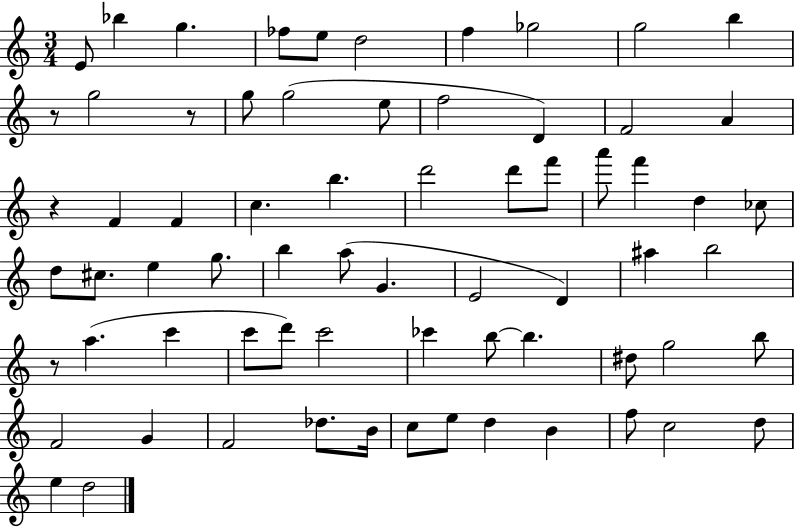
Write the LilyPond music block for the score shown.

{
  \clef treble
  \numericTimeSignature
  \time 3/4
  \key c \major
  e'8 bes''4 g''4. | fes''8 e''8 d''2 | f''4 ges''2 | g''2 b''4 | \break r8 g''2 r8 | g''8 g''2( e''8 | f''2 d'4) | f'2 a'4 | \break r4 f'4 f'4 | c''4. b''4. | d'''2 d'''8 f'''8 | a'''8 f'''4 d''4 ces''8 | \break d''8 cis''8. e''4 g''8. | b''4 a''8( g'4. | e'2 d'4) | ais''4 b''2 | \break r8 a''4.( c'''4 | c'''8 d'''8) c'''2 | ces'''4 b''8~ b''4. | dis''8 g''2 b''8 | \break f'2 g'4 | f'2 des''8. b'16 | c''8 e''8 d''4 b'4 | f''8 c''2 d''8 | \break e''4 d''2 | \bar "|."
}